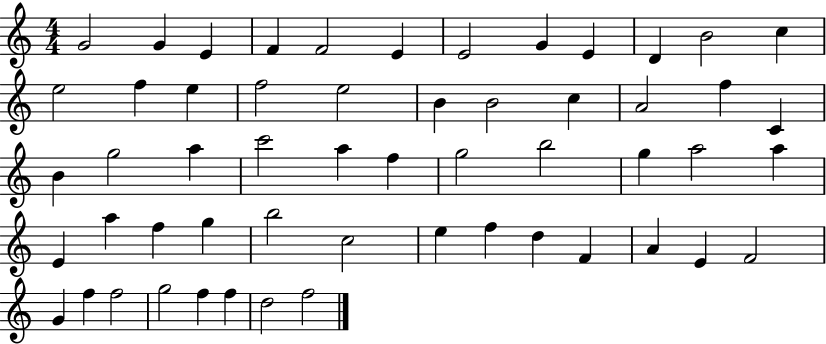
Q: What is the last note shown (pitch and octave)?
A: F5